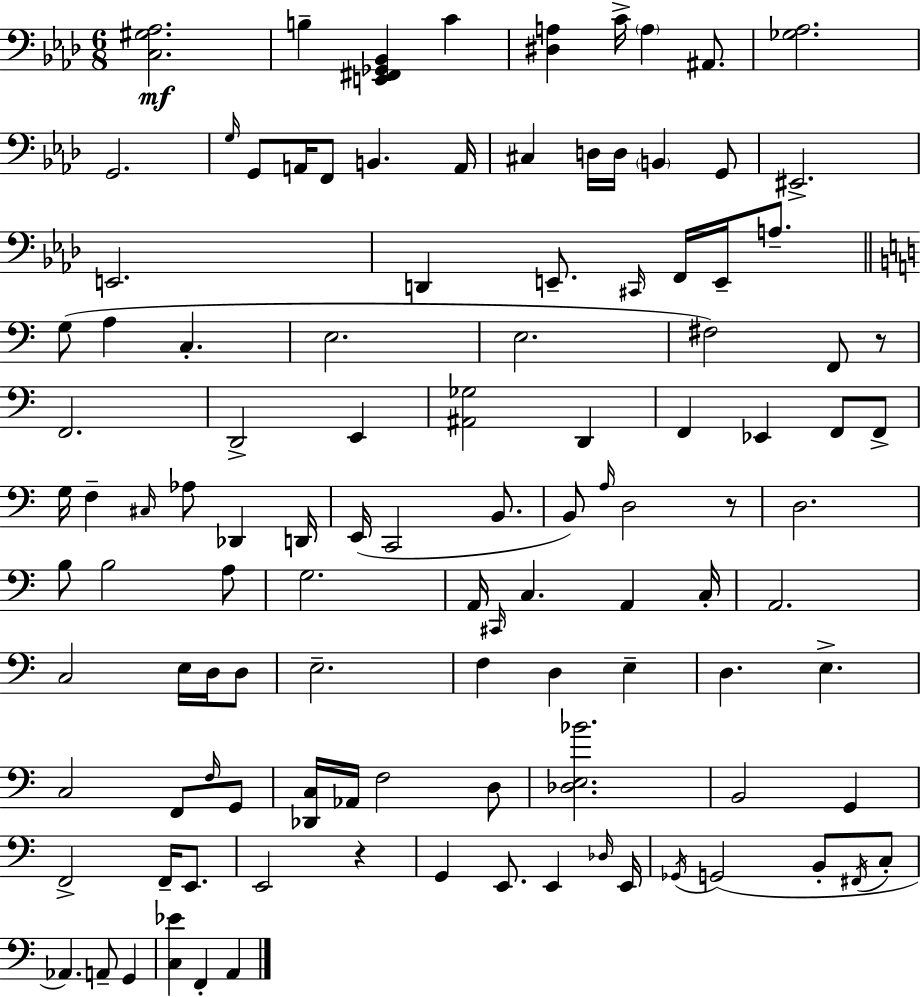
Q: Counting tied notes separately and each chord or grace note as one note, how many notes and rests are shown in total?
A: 112